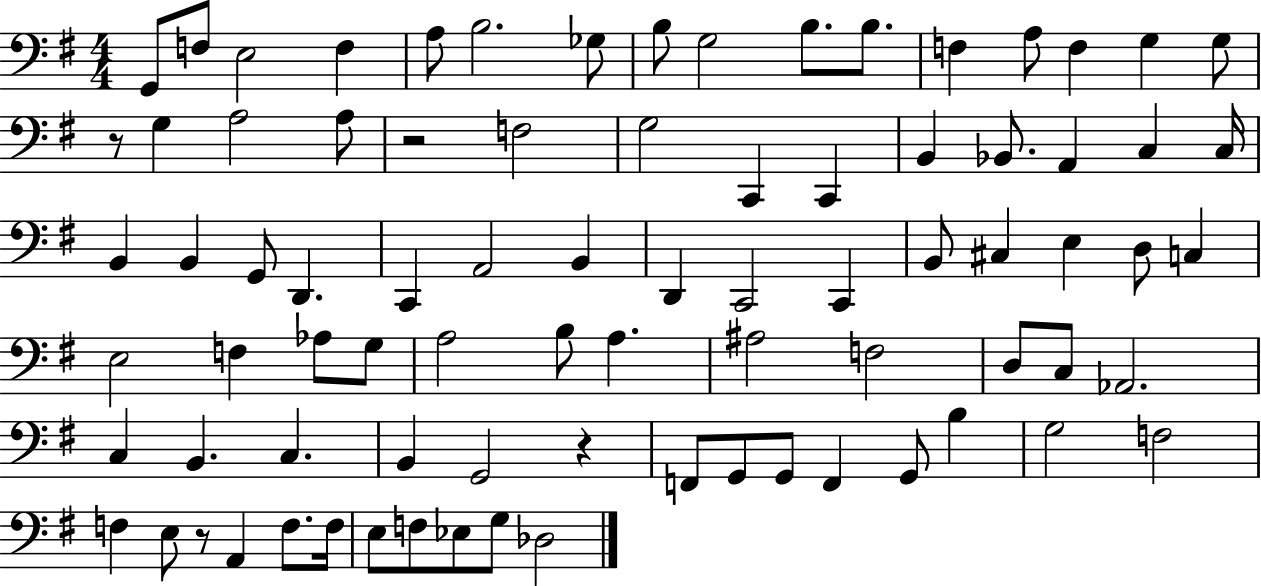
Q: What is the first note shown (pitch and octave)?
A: G2